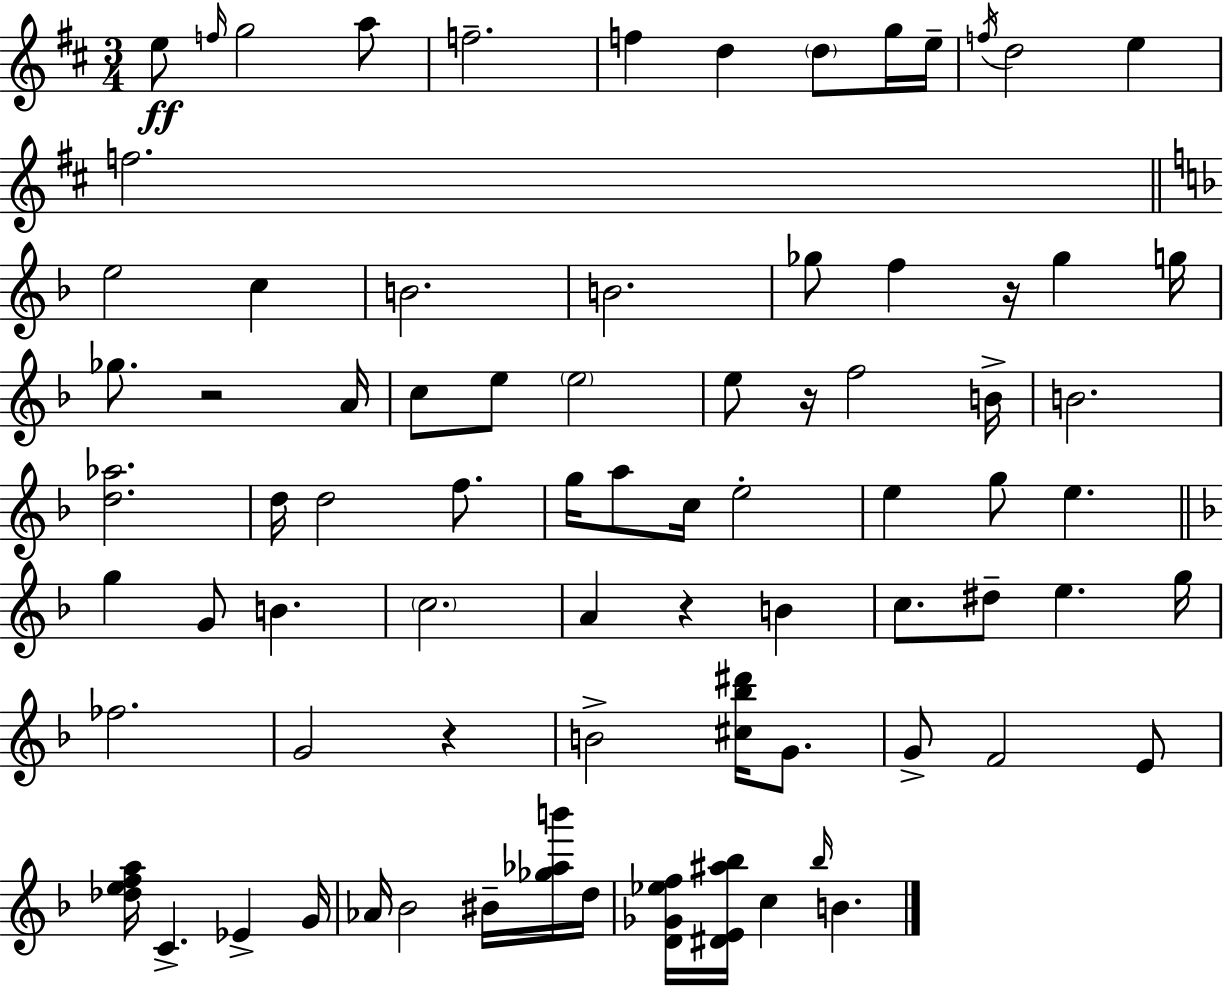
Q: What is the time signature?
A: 3/4